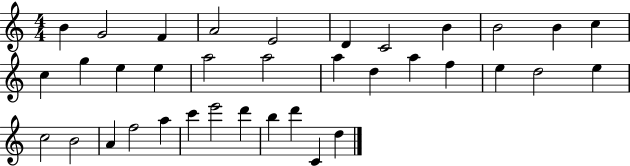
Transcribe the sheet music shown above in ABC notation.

X:1
T:
M:4/4
L:1/8
K:C
B2 G4 F2 | A4 E4 | D2 C4 B2 | B4 B2 c2 |
c2 g2 e2 e2 | a4 a4 | a2 d2 a2 f2 | e2 d4 e2 |
c4 B4 | A2 f4 a2 | c'2 e'4 d'2 | b2 d'2 C2 d2 |]